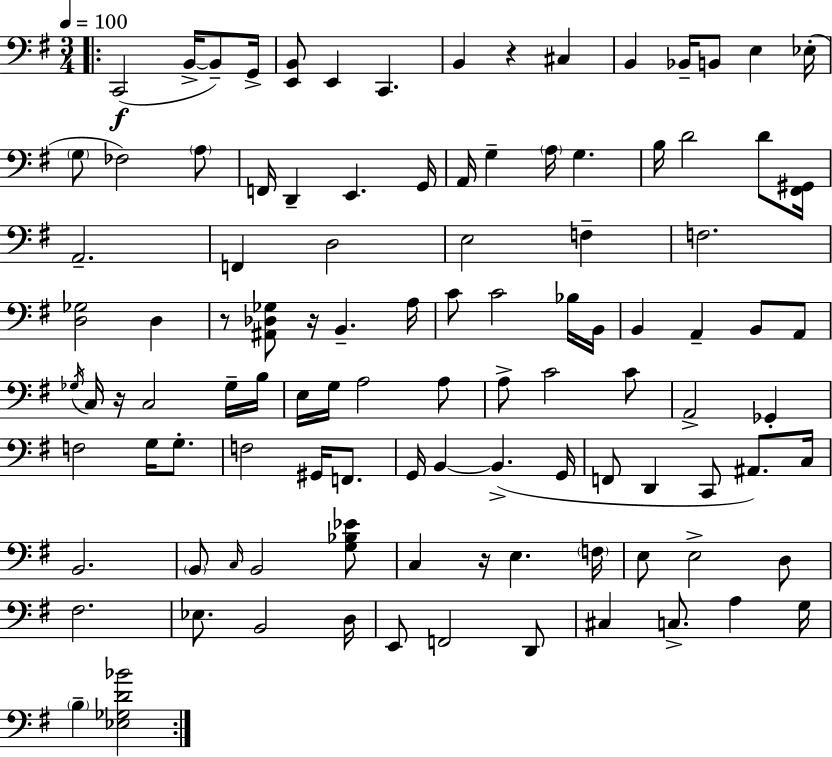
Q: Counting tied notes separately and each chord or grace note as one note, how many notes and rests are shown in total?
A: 106